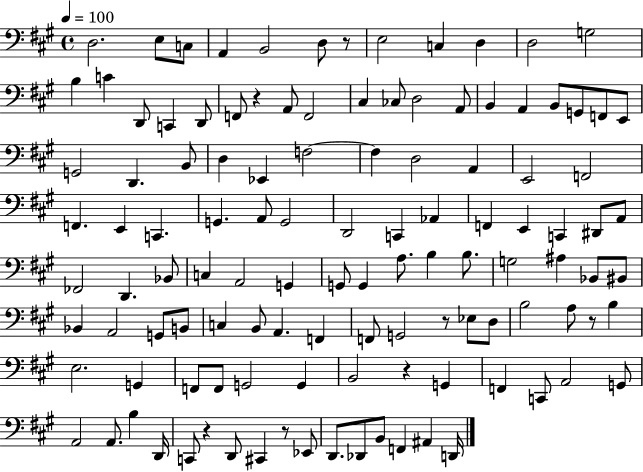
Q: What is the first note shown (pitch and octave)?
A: D3